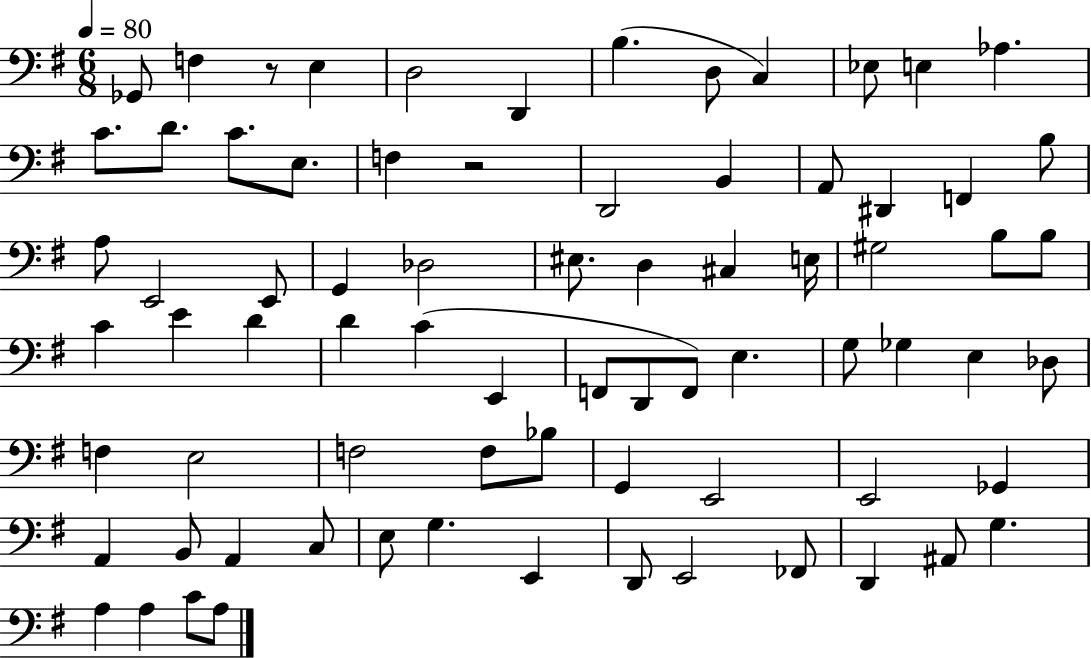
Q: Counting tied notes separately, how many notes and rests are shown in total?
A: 76